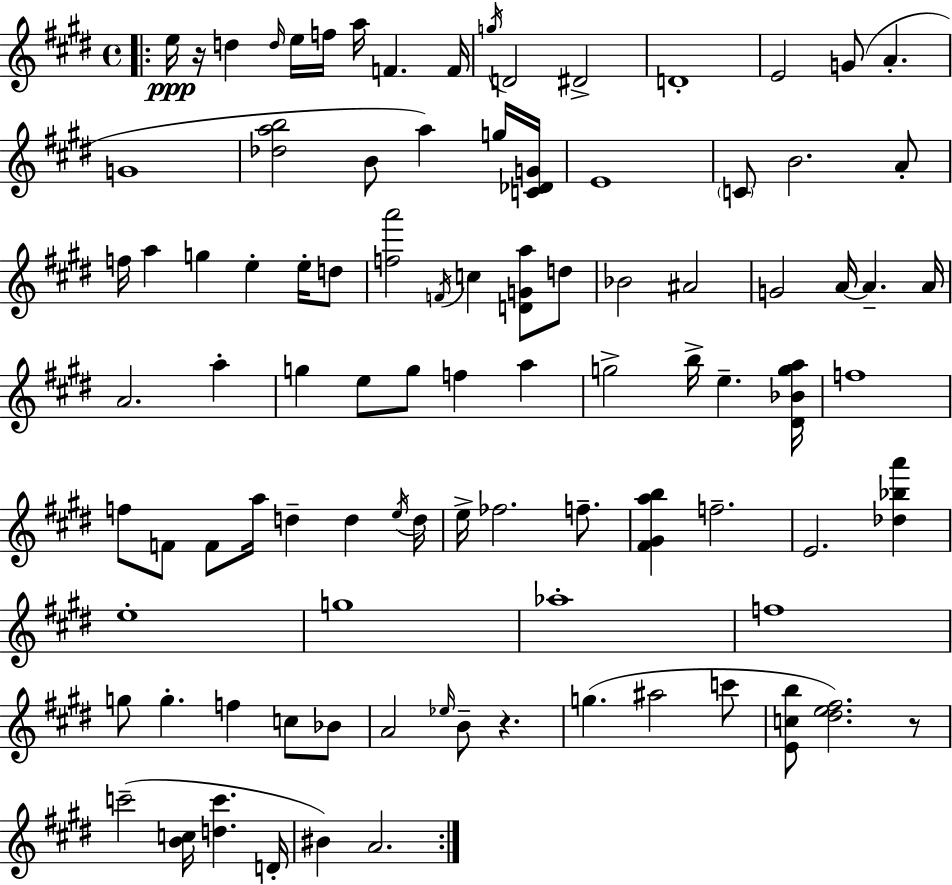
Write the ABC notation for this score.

X:1
T:
M:C
L:1/8
K:E
|: !ppp!e/2 z/2 =d2 {=d/2} e/2 =f/2 a/2 =F3 =F/2 | {/=g/2} =D4 !accent!^D4 | .=D8 | E4 (=G .A3 |
=G8 | [_dab]4 B a2) =g/2 [=C_D=G]/2 | E8 | =C B6 .A |
=f/2 a2 =g2 .e2 .e/2 =d | [=fa']4 {/=F/2} =c2 [=D=Ga] =d | _B4 ^A4 | =G4 A/2- !tenuto!A3 A/2 |
A6 .a2 | =g2 e =g =f2 a2 | !accent!=g4 !accent!b/2 !tenuto!e3 [D_B=ga]/2 | =f8 |
=f =F =F a/2 !tenuto!=d2 =d2 {/e/2} =d/2 | !accent!e/2 _f6 !tenuto!=f3/2 | [FGab]2 !tenuto!=f6 | E6 [_d_ba']2 |
.e8 | =g8 | ._a8 | =f8 |
=g .=g3 =f2 =c _B | A4 {_e/2} !tenuto!B z3 | (=g3 ^a4 =c' | [E=cb] [def]6) z |
(!tenuto!=c'4 [B=c]/2 [=d=c']3 .=D/2 | ^B2) A6 :|